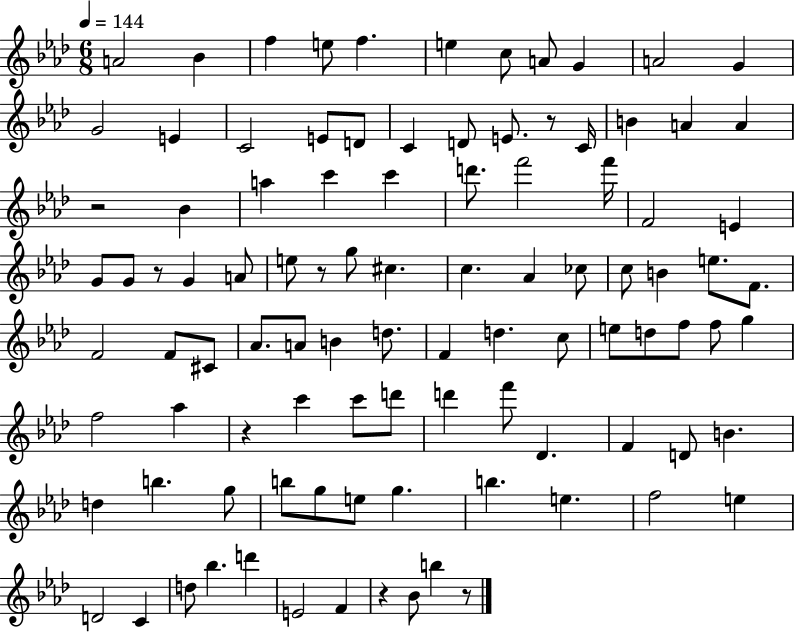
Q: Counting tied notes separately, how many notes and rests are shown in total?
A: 99